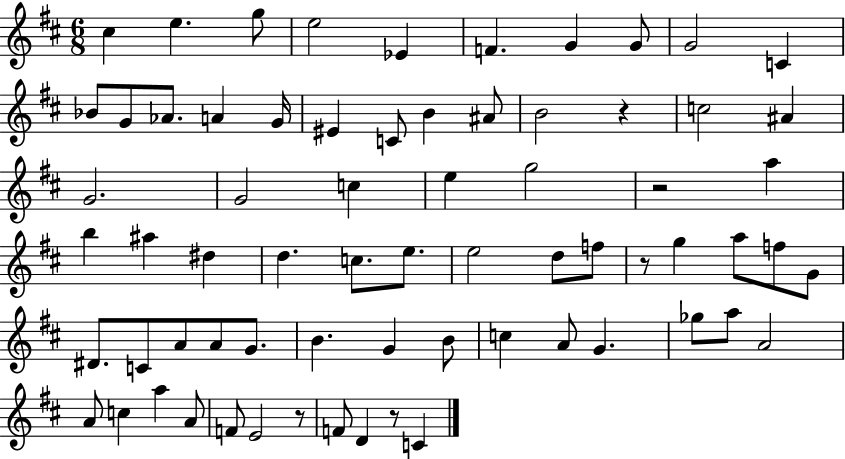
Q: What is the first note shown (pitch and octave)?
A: C#5